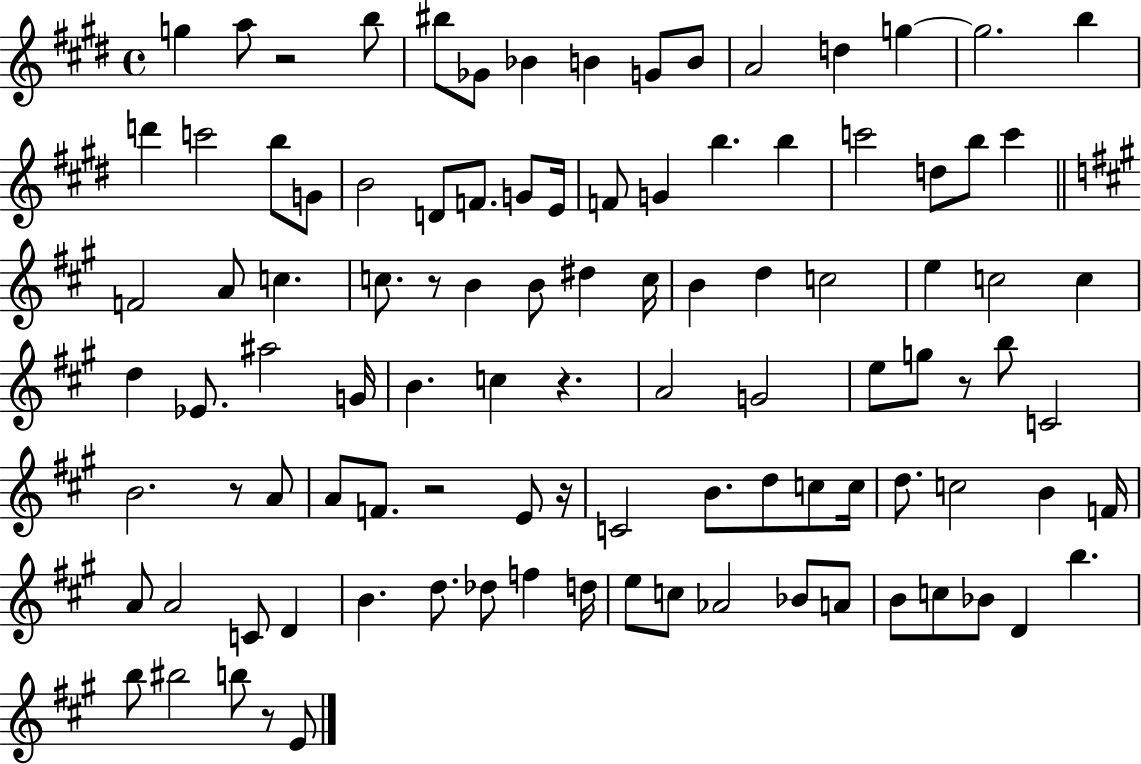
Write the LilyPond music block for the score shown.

{
  \clef treble
  \time 4/4
  \defaultTimeSignature
  \key e \major
  g''4 a''8 r2 b''8 | bis''8 ges'8 bes'4 b'4 g'8 b'8 | a'2 d''4 g''4~ | g''2. b''4 | \break d'''4 c'''2 b''8 g'8 | b'2 d'8 f'8. g'8 e'16 | f'8 g'4 b''4. b''4 | c'''2 d''8 b''8 c'''4 | \break \bar "||" \break \key a \major f'2 a'8 c''4. | c''8. r8 b'4 b'8 dis''4 c''16 | b'4 d''4 c''2 | e''4 c''2 c''4 | \break d''4 ees'8. ais''2 g'16 | b'4. c''4 r4. | a'2 g'2 | e''8 g''8 r8 b''8 c'2 | \break b'2. r8 a'8 | a'8 f'8. r2 e'8 r16 | c'2 b'8. d''8 c''8 c''16 | d''8. c''2 b'4 f'16 | \break a'8 a'2 c'8 d'4 | b'4. d''8. des''8 f''4 d''16 | e''8 c''8 aes'2 bes'8 a'8 | b'8 c''8 bes'8 d'4 b''4. | \break b''8 bis''2 b''8 r8 e'8 | \bar "|."
}